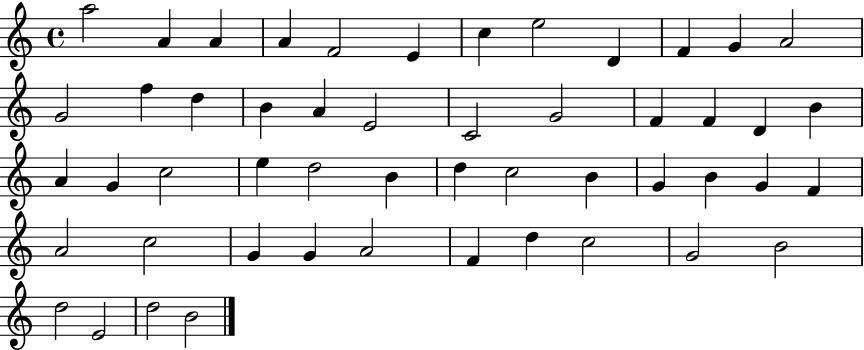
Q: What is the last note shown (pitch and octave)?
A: B4